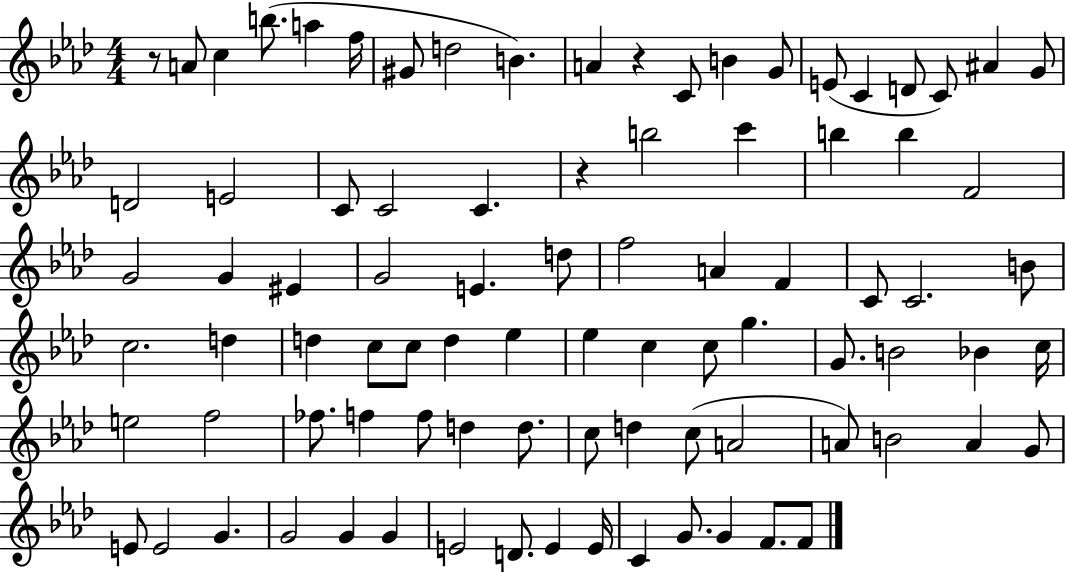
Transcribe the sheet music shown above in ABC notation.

X:1
T:
M:4/4
L:1/8
K:Ab
z =A c2 (=b3/2 =a2 f/2 | ^G =d4 =B3) | =A2 z2 C =B2 G | (=E C2 =D C) ^A2 G |
=D4 =E4 | C C4 C3 | z2 =b4 c'2 | =b2 =b2 F4 |
G4 G2 ^E2 | G4 =E3 =d | f4 =A2 F2 | C C6 =B |
c6 =d2 | =d2 c c =d2 e2 | e2 c2 c g3 | G3/2 =B4 _B2 c/2 |
=e4 f4 | _f3/2 =f2 =f =d2 =d3/2 | c =d2 (c =A4 | =A) =B4 =A2 G |
=E =E4 G3 | G4 G2 G2 | =E4 =D3/2 =E2 =E/2 | C2 G3/2 G2 F3/2 F |]